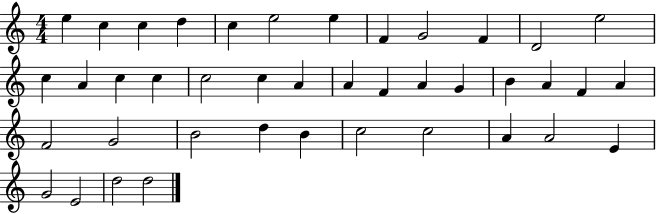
X:1
T:
M:4/4
L:1/8
K:C
e2 c2 c2 d2 | c2 e4 e2 | F2 G4 F2 | D4 e4 |
c2 A2 c2 c2 | c4 c2 A2 | A2 F2 A2 G2 | B2 A2 F2 A2 |
F4 G4 | B4 d2 B2 | c4 c4 | A2 A4 E2 |
G4 E4 | d4 d4 |]